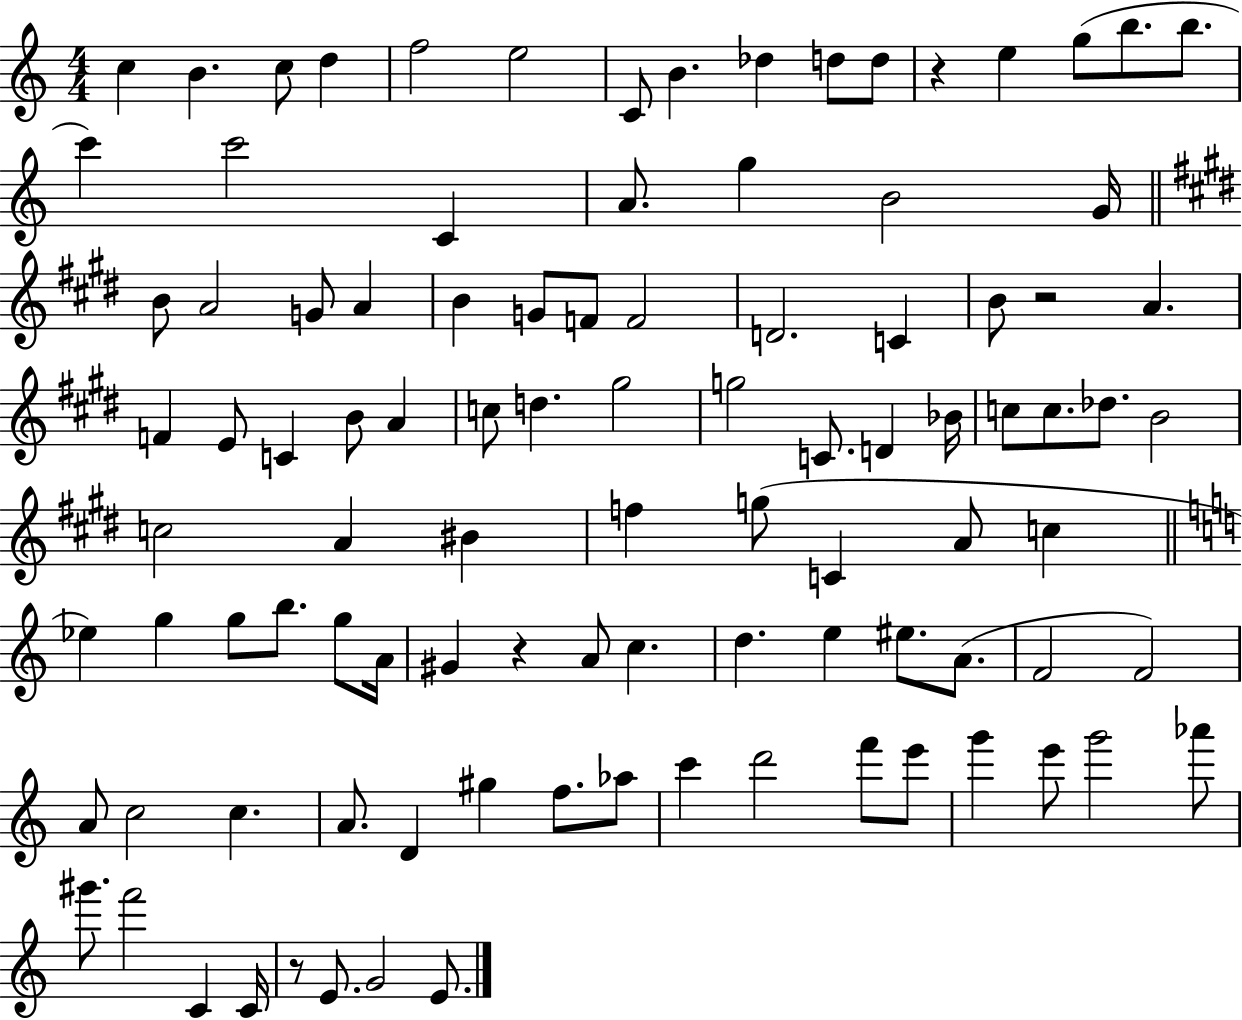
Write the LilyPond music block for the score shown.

{
  \clef treble
  \numericTimeSignature
  \time 4/4
  \key c \major
  c''4 b'4. c''8 d''4 | f''2 e''2 | c'8 b'4. des''4 d''8 d''8 | r4 e''4 g''8( b''8. b''8. | \break c'''4) c'''2 c'4 | a'8. g''4 b'2 g'16 | \bar "||" \break \key e \major b'8 a'2 g'8 a'4 | b'4 g'8 f'8 f'2 | d'2. c'4 | b'8 r2 a'4. | \break f'4 e'8 c'4 b'8 a'4 | c''8 d''4. gis''2 | g''2 c'8. d'4 bes'16 | c''8 c''8. des''8. b'2 | \break c''2 a'4 bis'4 | f''4 g''8( c'4 a'8 c''4 | \bar "||" \break \key c \major ees''4) g''4 g''8 b''8. g''8 a'16 | gis'4 r4 a'8 c''4. | d''4. e''4 eis''8. a'8.( | f'2 f'2) | \break a'8 c''2 c''4. | a'8. d'4 gis''4 f''8. aes''8 | c'''4 d'''2 f'''8 e'''8 | g'''4 e'''8 g'''2 aes'''8 | \break gis'''8. f'''2 c'4 c'16 | r8 e'8. g'2 e'8. | \bar "|."
}